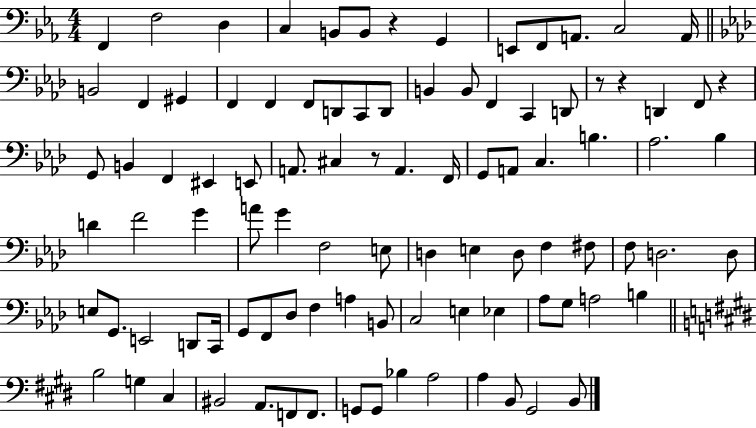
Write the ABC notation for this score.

X:1
T:
M:4/4
L:1/8
K:Eb clef=bass
F,,2 F,4 D,2 | C,2 =B,, =B,, z2 G,,2 | =E,, F,, =A,,3/2 C,4 =A,,/2 ||
K:Fm clef=bass
=B,,4 F,,2 ^G,,2 | F,,2 F,,2 F,, =D,, C,, =D,, | =B,,2 =B,, F,,2 C,,2 =D,, | z z2 =D,,2 F,, z2 |
G,, =B,,2 F,,2 ^E,,2 =E,, | =A,,3/2 ^C,2 z =A,,3 F,,/2 | G,, =A,, C,3 =B,3 | A,6 B,2 |
=D2 F4 G2 | =A G2 F,4 =E, | =D,2 =E,2 =D, F,2 ^F, | F, =D,6 =D, |
=E, G,,3/2 =E,,4 =D,, C,,/2 | G,, F,, D, F,2 =A,2 =B,, | C,4 =E,2 _E,2 | A, G, =A,4 =B,2 ||
K:E clef=bass
B,4 =G,2 C,2 | ^B,,4 A,,3/2 =F,, =F,,3/2 | =G,, =G,, _B,2 A,4 | A,2 B,, G,,4 B,, |]